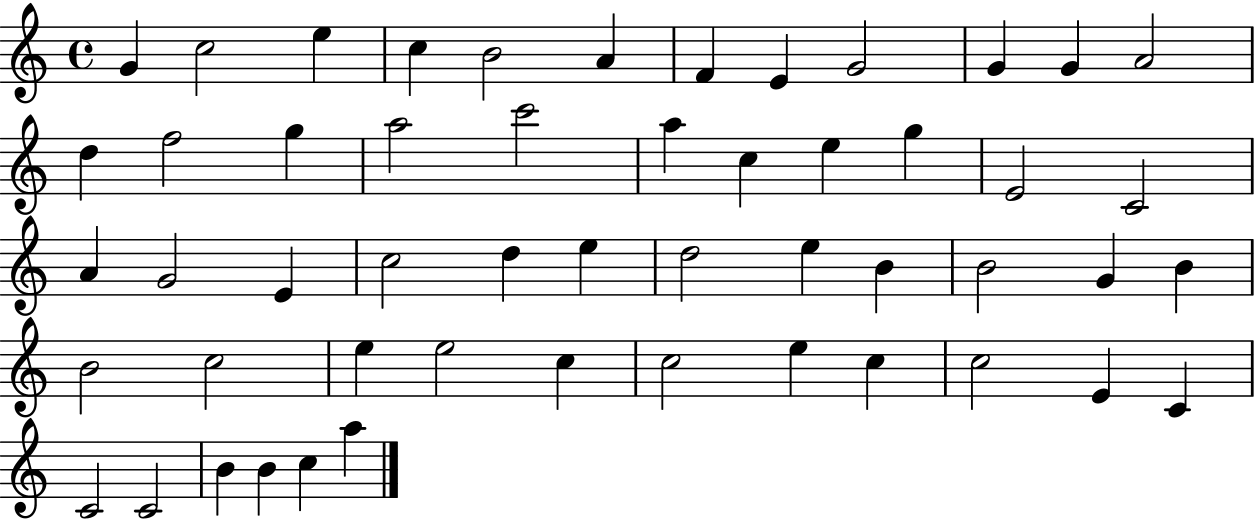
X:1
T:
M:C
L:1/8
K:C
G2 c4 e2 | c2 B4 A2 | F2 E2 G4 | G2 G2 A4 |
d2 f4 g2 | a4 c'4 | a2 c2 e2 g2 | E4 C4 |
A2 G4 E2 | c4 d2 e2 | d4 e2 B2 | B4 G2 B2 |
B4 c4 | e2 e4 c2 | c4 e2 c2 | c4 E2 C2 |
C4 C4 | B2 B2 c2 a2 |]